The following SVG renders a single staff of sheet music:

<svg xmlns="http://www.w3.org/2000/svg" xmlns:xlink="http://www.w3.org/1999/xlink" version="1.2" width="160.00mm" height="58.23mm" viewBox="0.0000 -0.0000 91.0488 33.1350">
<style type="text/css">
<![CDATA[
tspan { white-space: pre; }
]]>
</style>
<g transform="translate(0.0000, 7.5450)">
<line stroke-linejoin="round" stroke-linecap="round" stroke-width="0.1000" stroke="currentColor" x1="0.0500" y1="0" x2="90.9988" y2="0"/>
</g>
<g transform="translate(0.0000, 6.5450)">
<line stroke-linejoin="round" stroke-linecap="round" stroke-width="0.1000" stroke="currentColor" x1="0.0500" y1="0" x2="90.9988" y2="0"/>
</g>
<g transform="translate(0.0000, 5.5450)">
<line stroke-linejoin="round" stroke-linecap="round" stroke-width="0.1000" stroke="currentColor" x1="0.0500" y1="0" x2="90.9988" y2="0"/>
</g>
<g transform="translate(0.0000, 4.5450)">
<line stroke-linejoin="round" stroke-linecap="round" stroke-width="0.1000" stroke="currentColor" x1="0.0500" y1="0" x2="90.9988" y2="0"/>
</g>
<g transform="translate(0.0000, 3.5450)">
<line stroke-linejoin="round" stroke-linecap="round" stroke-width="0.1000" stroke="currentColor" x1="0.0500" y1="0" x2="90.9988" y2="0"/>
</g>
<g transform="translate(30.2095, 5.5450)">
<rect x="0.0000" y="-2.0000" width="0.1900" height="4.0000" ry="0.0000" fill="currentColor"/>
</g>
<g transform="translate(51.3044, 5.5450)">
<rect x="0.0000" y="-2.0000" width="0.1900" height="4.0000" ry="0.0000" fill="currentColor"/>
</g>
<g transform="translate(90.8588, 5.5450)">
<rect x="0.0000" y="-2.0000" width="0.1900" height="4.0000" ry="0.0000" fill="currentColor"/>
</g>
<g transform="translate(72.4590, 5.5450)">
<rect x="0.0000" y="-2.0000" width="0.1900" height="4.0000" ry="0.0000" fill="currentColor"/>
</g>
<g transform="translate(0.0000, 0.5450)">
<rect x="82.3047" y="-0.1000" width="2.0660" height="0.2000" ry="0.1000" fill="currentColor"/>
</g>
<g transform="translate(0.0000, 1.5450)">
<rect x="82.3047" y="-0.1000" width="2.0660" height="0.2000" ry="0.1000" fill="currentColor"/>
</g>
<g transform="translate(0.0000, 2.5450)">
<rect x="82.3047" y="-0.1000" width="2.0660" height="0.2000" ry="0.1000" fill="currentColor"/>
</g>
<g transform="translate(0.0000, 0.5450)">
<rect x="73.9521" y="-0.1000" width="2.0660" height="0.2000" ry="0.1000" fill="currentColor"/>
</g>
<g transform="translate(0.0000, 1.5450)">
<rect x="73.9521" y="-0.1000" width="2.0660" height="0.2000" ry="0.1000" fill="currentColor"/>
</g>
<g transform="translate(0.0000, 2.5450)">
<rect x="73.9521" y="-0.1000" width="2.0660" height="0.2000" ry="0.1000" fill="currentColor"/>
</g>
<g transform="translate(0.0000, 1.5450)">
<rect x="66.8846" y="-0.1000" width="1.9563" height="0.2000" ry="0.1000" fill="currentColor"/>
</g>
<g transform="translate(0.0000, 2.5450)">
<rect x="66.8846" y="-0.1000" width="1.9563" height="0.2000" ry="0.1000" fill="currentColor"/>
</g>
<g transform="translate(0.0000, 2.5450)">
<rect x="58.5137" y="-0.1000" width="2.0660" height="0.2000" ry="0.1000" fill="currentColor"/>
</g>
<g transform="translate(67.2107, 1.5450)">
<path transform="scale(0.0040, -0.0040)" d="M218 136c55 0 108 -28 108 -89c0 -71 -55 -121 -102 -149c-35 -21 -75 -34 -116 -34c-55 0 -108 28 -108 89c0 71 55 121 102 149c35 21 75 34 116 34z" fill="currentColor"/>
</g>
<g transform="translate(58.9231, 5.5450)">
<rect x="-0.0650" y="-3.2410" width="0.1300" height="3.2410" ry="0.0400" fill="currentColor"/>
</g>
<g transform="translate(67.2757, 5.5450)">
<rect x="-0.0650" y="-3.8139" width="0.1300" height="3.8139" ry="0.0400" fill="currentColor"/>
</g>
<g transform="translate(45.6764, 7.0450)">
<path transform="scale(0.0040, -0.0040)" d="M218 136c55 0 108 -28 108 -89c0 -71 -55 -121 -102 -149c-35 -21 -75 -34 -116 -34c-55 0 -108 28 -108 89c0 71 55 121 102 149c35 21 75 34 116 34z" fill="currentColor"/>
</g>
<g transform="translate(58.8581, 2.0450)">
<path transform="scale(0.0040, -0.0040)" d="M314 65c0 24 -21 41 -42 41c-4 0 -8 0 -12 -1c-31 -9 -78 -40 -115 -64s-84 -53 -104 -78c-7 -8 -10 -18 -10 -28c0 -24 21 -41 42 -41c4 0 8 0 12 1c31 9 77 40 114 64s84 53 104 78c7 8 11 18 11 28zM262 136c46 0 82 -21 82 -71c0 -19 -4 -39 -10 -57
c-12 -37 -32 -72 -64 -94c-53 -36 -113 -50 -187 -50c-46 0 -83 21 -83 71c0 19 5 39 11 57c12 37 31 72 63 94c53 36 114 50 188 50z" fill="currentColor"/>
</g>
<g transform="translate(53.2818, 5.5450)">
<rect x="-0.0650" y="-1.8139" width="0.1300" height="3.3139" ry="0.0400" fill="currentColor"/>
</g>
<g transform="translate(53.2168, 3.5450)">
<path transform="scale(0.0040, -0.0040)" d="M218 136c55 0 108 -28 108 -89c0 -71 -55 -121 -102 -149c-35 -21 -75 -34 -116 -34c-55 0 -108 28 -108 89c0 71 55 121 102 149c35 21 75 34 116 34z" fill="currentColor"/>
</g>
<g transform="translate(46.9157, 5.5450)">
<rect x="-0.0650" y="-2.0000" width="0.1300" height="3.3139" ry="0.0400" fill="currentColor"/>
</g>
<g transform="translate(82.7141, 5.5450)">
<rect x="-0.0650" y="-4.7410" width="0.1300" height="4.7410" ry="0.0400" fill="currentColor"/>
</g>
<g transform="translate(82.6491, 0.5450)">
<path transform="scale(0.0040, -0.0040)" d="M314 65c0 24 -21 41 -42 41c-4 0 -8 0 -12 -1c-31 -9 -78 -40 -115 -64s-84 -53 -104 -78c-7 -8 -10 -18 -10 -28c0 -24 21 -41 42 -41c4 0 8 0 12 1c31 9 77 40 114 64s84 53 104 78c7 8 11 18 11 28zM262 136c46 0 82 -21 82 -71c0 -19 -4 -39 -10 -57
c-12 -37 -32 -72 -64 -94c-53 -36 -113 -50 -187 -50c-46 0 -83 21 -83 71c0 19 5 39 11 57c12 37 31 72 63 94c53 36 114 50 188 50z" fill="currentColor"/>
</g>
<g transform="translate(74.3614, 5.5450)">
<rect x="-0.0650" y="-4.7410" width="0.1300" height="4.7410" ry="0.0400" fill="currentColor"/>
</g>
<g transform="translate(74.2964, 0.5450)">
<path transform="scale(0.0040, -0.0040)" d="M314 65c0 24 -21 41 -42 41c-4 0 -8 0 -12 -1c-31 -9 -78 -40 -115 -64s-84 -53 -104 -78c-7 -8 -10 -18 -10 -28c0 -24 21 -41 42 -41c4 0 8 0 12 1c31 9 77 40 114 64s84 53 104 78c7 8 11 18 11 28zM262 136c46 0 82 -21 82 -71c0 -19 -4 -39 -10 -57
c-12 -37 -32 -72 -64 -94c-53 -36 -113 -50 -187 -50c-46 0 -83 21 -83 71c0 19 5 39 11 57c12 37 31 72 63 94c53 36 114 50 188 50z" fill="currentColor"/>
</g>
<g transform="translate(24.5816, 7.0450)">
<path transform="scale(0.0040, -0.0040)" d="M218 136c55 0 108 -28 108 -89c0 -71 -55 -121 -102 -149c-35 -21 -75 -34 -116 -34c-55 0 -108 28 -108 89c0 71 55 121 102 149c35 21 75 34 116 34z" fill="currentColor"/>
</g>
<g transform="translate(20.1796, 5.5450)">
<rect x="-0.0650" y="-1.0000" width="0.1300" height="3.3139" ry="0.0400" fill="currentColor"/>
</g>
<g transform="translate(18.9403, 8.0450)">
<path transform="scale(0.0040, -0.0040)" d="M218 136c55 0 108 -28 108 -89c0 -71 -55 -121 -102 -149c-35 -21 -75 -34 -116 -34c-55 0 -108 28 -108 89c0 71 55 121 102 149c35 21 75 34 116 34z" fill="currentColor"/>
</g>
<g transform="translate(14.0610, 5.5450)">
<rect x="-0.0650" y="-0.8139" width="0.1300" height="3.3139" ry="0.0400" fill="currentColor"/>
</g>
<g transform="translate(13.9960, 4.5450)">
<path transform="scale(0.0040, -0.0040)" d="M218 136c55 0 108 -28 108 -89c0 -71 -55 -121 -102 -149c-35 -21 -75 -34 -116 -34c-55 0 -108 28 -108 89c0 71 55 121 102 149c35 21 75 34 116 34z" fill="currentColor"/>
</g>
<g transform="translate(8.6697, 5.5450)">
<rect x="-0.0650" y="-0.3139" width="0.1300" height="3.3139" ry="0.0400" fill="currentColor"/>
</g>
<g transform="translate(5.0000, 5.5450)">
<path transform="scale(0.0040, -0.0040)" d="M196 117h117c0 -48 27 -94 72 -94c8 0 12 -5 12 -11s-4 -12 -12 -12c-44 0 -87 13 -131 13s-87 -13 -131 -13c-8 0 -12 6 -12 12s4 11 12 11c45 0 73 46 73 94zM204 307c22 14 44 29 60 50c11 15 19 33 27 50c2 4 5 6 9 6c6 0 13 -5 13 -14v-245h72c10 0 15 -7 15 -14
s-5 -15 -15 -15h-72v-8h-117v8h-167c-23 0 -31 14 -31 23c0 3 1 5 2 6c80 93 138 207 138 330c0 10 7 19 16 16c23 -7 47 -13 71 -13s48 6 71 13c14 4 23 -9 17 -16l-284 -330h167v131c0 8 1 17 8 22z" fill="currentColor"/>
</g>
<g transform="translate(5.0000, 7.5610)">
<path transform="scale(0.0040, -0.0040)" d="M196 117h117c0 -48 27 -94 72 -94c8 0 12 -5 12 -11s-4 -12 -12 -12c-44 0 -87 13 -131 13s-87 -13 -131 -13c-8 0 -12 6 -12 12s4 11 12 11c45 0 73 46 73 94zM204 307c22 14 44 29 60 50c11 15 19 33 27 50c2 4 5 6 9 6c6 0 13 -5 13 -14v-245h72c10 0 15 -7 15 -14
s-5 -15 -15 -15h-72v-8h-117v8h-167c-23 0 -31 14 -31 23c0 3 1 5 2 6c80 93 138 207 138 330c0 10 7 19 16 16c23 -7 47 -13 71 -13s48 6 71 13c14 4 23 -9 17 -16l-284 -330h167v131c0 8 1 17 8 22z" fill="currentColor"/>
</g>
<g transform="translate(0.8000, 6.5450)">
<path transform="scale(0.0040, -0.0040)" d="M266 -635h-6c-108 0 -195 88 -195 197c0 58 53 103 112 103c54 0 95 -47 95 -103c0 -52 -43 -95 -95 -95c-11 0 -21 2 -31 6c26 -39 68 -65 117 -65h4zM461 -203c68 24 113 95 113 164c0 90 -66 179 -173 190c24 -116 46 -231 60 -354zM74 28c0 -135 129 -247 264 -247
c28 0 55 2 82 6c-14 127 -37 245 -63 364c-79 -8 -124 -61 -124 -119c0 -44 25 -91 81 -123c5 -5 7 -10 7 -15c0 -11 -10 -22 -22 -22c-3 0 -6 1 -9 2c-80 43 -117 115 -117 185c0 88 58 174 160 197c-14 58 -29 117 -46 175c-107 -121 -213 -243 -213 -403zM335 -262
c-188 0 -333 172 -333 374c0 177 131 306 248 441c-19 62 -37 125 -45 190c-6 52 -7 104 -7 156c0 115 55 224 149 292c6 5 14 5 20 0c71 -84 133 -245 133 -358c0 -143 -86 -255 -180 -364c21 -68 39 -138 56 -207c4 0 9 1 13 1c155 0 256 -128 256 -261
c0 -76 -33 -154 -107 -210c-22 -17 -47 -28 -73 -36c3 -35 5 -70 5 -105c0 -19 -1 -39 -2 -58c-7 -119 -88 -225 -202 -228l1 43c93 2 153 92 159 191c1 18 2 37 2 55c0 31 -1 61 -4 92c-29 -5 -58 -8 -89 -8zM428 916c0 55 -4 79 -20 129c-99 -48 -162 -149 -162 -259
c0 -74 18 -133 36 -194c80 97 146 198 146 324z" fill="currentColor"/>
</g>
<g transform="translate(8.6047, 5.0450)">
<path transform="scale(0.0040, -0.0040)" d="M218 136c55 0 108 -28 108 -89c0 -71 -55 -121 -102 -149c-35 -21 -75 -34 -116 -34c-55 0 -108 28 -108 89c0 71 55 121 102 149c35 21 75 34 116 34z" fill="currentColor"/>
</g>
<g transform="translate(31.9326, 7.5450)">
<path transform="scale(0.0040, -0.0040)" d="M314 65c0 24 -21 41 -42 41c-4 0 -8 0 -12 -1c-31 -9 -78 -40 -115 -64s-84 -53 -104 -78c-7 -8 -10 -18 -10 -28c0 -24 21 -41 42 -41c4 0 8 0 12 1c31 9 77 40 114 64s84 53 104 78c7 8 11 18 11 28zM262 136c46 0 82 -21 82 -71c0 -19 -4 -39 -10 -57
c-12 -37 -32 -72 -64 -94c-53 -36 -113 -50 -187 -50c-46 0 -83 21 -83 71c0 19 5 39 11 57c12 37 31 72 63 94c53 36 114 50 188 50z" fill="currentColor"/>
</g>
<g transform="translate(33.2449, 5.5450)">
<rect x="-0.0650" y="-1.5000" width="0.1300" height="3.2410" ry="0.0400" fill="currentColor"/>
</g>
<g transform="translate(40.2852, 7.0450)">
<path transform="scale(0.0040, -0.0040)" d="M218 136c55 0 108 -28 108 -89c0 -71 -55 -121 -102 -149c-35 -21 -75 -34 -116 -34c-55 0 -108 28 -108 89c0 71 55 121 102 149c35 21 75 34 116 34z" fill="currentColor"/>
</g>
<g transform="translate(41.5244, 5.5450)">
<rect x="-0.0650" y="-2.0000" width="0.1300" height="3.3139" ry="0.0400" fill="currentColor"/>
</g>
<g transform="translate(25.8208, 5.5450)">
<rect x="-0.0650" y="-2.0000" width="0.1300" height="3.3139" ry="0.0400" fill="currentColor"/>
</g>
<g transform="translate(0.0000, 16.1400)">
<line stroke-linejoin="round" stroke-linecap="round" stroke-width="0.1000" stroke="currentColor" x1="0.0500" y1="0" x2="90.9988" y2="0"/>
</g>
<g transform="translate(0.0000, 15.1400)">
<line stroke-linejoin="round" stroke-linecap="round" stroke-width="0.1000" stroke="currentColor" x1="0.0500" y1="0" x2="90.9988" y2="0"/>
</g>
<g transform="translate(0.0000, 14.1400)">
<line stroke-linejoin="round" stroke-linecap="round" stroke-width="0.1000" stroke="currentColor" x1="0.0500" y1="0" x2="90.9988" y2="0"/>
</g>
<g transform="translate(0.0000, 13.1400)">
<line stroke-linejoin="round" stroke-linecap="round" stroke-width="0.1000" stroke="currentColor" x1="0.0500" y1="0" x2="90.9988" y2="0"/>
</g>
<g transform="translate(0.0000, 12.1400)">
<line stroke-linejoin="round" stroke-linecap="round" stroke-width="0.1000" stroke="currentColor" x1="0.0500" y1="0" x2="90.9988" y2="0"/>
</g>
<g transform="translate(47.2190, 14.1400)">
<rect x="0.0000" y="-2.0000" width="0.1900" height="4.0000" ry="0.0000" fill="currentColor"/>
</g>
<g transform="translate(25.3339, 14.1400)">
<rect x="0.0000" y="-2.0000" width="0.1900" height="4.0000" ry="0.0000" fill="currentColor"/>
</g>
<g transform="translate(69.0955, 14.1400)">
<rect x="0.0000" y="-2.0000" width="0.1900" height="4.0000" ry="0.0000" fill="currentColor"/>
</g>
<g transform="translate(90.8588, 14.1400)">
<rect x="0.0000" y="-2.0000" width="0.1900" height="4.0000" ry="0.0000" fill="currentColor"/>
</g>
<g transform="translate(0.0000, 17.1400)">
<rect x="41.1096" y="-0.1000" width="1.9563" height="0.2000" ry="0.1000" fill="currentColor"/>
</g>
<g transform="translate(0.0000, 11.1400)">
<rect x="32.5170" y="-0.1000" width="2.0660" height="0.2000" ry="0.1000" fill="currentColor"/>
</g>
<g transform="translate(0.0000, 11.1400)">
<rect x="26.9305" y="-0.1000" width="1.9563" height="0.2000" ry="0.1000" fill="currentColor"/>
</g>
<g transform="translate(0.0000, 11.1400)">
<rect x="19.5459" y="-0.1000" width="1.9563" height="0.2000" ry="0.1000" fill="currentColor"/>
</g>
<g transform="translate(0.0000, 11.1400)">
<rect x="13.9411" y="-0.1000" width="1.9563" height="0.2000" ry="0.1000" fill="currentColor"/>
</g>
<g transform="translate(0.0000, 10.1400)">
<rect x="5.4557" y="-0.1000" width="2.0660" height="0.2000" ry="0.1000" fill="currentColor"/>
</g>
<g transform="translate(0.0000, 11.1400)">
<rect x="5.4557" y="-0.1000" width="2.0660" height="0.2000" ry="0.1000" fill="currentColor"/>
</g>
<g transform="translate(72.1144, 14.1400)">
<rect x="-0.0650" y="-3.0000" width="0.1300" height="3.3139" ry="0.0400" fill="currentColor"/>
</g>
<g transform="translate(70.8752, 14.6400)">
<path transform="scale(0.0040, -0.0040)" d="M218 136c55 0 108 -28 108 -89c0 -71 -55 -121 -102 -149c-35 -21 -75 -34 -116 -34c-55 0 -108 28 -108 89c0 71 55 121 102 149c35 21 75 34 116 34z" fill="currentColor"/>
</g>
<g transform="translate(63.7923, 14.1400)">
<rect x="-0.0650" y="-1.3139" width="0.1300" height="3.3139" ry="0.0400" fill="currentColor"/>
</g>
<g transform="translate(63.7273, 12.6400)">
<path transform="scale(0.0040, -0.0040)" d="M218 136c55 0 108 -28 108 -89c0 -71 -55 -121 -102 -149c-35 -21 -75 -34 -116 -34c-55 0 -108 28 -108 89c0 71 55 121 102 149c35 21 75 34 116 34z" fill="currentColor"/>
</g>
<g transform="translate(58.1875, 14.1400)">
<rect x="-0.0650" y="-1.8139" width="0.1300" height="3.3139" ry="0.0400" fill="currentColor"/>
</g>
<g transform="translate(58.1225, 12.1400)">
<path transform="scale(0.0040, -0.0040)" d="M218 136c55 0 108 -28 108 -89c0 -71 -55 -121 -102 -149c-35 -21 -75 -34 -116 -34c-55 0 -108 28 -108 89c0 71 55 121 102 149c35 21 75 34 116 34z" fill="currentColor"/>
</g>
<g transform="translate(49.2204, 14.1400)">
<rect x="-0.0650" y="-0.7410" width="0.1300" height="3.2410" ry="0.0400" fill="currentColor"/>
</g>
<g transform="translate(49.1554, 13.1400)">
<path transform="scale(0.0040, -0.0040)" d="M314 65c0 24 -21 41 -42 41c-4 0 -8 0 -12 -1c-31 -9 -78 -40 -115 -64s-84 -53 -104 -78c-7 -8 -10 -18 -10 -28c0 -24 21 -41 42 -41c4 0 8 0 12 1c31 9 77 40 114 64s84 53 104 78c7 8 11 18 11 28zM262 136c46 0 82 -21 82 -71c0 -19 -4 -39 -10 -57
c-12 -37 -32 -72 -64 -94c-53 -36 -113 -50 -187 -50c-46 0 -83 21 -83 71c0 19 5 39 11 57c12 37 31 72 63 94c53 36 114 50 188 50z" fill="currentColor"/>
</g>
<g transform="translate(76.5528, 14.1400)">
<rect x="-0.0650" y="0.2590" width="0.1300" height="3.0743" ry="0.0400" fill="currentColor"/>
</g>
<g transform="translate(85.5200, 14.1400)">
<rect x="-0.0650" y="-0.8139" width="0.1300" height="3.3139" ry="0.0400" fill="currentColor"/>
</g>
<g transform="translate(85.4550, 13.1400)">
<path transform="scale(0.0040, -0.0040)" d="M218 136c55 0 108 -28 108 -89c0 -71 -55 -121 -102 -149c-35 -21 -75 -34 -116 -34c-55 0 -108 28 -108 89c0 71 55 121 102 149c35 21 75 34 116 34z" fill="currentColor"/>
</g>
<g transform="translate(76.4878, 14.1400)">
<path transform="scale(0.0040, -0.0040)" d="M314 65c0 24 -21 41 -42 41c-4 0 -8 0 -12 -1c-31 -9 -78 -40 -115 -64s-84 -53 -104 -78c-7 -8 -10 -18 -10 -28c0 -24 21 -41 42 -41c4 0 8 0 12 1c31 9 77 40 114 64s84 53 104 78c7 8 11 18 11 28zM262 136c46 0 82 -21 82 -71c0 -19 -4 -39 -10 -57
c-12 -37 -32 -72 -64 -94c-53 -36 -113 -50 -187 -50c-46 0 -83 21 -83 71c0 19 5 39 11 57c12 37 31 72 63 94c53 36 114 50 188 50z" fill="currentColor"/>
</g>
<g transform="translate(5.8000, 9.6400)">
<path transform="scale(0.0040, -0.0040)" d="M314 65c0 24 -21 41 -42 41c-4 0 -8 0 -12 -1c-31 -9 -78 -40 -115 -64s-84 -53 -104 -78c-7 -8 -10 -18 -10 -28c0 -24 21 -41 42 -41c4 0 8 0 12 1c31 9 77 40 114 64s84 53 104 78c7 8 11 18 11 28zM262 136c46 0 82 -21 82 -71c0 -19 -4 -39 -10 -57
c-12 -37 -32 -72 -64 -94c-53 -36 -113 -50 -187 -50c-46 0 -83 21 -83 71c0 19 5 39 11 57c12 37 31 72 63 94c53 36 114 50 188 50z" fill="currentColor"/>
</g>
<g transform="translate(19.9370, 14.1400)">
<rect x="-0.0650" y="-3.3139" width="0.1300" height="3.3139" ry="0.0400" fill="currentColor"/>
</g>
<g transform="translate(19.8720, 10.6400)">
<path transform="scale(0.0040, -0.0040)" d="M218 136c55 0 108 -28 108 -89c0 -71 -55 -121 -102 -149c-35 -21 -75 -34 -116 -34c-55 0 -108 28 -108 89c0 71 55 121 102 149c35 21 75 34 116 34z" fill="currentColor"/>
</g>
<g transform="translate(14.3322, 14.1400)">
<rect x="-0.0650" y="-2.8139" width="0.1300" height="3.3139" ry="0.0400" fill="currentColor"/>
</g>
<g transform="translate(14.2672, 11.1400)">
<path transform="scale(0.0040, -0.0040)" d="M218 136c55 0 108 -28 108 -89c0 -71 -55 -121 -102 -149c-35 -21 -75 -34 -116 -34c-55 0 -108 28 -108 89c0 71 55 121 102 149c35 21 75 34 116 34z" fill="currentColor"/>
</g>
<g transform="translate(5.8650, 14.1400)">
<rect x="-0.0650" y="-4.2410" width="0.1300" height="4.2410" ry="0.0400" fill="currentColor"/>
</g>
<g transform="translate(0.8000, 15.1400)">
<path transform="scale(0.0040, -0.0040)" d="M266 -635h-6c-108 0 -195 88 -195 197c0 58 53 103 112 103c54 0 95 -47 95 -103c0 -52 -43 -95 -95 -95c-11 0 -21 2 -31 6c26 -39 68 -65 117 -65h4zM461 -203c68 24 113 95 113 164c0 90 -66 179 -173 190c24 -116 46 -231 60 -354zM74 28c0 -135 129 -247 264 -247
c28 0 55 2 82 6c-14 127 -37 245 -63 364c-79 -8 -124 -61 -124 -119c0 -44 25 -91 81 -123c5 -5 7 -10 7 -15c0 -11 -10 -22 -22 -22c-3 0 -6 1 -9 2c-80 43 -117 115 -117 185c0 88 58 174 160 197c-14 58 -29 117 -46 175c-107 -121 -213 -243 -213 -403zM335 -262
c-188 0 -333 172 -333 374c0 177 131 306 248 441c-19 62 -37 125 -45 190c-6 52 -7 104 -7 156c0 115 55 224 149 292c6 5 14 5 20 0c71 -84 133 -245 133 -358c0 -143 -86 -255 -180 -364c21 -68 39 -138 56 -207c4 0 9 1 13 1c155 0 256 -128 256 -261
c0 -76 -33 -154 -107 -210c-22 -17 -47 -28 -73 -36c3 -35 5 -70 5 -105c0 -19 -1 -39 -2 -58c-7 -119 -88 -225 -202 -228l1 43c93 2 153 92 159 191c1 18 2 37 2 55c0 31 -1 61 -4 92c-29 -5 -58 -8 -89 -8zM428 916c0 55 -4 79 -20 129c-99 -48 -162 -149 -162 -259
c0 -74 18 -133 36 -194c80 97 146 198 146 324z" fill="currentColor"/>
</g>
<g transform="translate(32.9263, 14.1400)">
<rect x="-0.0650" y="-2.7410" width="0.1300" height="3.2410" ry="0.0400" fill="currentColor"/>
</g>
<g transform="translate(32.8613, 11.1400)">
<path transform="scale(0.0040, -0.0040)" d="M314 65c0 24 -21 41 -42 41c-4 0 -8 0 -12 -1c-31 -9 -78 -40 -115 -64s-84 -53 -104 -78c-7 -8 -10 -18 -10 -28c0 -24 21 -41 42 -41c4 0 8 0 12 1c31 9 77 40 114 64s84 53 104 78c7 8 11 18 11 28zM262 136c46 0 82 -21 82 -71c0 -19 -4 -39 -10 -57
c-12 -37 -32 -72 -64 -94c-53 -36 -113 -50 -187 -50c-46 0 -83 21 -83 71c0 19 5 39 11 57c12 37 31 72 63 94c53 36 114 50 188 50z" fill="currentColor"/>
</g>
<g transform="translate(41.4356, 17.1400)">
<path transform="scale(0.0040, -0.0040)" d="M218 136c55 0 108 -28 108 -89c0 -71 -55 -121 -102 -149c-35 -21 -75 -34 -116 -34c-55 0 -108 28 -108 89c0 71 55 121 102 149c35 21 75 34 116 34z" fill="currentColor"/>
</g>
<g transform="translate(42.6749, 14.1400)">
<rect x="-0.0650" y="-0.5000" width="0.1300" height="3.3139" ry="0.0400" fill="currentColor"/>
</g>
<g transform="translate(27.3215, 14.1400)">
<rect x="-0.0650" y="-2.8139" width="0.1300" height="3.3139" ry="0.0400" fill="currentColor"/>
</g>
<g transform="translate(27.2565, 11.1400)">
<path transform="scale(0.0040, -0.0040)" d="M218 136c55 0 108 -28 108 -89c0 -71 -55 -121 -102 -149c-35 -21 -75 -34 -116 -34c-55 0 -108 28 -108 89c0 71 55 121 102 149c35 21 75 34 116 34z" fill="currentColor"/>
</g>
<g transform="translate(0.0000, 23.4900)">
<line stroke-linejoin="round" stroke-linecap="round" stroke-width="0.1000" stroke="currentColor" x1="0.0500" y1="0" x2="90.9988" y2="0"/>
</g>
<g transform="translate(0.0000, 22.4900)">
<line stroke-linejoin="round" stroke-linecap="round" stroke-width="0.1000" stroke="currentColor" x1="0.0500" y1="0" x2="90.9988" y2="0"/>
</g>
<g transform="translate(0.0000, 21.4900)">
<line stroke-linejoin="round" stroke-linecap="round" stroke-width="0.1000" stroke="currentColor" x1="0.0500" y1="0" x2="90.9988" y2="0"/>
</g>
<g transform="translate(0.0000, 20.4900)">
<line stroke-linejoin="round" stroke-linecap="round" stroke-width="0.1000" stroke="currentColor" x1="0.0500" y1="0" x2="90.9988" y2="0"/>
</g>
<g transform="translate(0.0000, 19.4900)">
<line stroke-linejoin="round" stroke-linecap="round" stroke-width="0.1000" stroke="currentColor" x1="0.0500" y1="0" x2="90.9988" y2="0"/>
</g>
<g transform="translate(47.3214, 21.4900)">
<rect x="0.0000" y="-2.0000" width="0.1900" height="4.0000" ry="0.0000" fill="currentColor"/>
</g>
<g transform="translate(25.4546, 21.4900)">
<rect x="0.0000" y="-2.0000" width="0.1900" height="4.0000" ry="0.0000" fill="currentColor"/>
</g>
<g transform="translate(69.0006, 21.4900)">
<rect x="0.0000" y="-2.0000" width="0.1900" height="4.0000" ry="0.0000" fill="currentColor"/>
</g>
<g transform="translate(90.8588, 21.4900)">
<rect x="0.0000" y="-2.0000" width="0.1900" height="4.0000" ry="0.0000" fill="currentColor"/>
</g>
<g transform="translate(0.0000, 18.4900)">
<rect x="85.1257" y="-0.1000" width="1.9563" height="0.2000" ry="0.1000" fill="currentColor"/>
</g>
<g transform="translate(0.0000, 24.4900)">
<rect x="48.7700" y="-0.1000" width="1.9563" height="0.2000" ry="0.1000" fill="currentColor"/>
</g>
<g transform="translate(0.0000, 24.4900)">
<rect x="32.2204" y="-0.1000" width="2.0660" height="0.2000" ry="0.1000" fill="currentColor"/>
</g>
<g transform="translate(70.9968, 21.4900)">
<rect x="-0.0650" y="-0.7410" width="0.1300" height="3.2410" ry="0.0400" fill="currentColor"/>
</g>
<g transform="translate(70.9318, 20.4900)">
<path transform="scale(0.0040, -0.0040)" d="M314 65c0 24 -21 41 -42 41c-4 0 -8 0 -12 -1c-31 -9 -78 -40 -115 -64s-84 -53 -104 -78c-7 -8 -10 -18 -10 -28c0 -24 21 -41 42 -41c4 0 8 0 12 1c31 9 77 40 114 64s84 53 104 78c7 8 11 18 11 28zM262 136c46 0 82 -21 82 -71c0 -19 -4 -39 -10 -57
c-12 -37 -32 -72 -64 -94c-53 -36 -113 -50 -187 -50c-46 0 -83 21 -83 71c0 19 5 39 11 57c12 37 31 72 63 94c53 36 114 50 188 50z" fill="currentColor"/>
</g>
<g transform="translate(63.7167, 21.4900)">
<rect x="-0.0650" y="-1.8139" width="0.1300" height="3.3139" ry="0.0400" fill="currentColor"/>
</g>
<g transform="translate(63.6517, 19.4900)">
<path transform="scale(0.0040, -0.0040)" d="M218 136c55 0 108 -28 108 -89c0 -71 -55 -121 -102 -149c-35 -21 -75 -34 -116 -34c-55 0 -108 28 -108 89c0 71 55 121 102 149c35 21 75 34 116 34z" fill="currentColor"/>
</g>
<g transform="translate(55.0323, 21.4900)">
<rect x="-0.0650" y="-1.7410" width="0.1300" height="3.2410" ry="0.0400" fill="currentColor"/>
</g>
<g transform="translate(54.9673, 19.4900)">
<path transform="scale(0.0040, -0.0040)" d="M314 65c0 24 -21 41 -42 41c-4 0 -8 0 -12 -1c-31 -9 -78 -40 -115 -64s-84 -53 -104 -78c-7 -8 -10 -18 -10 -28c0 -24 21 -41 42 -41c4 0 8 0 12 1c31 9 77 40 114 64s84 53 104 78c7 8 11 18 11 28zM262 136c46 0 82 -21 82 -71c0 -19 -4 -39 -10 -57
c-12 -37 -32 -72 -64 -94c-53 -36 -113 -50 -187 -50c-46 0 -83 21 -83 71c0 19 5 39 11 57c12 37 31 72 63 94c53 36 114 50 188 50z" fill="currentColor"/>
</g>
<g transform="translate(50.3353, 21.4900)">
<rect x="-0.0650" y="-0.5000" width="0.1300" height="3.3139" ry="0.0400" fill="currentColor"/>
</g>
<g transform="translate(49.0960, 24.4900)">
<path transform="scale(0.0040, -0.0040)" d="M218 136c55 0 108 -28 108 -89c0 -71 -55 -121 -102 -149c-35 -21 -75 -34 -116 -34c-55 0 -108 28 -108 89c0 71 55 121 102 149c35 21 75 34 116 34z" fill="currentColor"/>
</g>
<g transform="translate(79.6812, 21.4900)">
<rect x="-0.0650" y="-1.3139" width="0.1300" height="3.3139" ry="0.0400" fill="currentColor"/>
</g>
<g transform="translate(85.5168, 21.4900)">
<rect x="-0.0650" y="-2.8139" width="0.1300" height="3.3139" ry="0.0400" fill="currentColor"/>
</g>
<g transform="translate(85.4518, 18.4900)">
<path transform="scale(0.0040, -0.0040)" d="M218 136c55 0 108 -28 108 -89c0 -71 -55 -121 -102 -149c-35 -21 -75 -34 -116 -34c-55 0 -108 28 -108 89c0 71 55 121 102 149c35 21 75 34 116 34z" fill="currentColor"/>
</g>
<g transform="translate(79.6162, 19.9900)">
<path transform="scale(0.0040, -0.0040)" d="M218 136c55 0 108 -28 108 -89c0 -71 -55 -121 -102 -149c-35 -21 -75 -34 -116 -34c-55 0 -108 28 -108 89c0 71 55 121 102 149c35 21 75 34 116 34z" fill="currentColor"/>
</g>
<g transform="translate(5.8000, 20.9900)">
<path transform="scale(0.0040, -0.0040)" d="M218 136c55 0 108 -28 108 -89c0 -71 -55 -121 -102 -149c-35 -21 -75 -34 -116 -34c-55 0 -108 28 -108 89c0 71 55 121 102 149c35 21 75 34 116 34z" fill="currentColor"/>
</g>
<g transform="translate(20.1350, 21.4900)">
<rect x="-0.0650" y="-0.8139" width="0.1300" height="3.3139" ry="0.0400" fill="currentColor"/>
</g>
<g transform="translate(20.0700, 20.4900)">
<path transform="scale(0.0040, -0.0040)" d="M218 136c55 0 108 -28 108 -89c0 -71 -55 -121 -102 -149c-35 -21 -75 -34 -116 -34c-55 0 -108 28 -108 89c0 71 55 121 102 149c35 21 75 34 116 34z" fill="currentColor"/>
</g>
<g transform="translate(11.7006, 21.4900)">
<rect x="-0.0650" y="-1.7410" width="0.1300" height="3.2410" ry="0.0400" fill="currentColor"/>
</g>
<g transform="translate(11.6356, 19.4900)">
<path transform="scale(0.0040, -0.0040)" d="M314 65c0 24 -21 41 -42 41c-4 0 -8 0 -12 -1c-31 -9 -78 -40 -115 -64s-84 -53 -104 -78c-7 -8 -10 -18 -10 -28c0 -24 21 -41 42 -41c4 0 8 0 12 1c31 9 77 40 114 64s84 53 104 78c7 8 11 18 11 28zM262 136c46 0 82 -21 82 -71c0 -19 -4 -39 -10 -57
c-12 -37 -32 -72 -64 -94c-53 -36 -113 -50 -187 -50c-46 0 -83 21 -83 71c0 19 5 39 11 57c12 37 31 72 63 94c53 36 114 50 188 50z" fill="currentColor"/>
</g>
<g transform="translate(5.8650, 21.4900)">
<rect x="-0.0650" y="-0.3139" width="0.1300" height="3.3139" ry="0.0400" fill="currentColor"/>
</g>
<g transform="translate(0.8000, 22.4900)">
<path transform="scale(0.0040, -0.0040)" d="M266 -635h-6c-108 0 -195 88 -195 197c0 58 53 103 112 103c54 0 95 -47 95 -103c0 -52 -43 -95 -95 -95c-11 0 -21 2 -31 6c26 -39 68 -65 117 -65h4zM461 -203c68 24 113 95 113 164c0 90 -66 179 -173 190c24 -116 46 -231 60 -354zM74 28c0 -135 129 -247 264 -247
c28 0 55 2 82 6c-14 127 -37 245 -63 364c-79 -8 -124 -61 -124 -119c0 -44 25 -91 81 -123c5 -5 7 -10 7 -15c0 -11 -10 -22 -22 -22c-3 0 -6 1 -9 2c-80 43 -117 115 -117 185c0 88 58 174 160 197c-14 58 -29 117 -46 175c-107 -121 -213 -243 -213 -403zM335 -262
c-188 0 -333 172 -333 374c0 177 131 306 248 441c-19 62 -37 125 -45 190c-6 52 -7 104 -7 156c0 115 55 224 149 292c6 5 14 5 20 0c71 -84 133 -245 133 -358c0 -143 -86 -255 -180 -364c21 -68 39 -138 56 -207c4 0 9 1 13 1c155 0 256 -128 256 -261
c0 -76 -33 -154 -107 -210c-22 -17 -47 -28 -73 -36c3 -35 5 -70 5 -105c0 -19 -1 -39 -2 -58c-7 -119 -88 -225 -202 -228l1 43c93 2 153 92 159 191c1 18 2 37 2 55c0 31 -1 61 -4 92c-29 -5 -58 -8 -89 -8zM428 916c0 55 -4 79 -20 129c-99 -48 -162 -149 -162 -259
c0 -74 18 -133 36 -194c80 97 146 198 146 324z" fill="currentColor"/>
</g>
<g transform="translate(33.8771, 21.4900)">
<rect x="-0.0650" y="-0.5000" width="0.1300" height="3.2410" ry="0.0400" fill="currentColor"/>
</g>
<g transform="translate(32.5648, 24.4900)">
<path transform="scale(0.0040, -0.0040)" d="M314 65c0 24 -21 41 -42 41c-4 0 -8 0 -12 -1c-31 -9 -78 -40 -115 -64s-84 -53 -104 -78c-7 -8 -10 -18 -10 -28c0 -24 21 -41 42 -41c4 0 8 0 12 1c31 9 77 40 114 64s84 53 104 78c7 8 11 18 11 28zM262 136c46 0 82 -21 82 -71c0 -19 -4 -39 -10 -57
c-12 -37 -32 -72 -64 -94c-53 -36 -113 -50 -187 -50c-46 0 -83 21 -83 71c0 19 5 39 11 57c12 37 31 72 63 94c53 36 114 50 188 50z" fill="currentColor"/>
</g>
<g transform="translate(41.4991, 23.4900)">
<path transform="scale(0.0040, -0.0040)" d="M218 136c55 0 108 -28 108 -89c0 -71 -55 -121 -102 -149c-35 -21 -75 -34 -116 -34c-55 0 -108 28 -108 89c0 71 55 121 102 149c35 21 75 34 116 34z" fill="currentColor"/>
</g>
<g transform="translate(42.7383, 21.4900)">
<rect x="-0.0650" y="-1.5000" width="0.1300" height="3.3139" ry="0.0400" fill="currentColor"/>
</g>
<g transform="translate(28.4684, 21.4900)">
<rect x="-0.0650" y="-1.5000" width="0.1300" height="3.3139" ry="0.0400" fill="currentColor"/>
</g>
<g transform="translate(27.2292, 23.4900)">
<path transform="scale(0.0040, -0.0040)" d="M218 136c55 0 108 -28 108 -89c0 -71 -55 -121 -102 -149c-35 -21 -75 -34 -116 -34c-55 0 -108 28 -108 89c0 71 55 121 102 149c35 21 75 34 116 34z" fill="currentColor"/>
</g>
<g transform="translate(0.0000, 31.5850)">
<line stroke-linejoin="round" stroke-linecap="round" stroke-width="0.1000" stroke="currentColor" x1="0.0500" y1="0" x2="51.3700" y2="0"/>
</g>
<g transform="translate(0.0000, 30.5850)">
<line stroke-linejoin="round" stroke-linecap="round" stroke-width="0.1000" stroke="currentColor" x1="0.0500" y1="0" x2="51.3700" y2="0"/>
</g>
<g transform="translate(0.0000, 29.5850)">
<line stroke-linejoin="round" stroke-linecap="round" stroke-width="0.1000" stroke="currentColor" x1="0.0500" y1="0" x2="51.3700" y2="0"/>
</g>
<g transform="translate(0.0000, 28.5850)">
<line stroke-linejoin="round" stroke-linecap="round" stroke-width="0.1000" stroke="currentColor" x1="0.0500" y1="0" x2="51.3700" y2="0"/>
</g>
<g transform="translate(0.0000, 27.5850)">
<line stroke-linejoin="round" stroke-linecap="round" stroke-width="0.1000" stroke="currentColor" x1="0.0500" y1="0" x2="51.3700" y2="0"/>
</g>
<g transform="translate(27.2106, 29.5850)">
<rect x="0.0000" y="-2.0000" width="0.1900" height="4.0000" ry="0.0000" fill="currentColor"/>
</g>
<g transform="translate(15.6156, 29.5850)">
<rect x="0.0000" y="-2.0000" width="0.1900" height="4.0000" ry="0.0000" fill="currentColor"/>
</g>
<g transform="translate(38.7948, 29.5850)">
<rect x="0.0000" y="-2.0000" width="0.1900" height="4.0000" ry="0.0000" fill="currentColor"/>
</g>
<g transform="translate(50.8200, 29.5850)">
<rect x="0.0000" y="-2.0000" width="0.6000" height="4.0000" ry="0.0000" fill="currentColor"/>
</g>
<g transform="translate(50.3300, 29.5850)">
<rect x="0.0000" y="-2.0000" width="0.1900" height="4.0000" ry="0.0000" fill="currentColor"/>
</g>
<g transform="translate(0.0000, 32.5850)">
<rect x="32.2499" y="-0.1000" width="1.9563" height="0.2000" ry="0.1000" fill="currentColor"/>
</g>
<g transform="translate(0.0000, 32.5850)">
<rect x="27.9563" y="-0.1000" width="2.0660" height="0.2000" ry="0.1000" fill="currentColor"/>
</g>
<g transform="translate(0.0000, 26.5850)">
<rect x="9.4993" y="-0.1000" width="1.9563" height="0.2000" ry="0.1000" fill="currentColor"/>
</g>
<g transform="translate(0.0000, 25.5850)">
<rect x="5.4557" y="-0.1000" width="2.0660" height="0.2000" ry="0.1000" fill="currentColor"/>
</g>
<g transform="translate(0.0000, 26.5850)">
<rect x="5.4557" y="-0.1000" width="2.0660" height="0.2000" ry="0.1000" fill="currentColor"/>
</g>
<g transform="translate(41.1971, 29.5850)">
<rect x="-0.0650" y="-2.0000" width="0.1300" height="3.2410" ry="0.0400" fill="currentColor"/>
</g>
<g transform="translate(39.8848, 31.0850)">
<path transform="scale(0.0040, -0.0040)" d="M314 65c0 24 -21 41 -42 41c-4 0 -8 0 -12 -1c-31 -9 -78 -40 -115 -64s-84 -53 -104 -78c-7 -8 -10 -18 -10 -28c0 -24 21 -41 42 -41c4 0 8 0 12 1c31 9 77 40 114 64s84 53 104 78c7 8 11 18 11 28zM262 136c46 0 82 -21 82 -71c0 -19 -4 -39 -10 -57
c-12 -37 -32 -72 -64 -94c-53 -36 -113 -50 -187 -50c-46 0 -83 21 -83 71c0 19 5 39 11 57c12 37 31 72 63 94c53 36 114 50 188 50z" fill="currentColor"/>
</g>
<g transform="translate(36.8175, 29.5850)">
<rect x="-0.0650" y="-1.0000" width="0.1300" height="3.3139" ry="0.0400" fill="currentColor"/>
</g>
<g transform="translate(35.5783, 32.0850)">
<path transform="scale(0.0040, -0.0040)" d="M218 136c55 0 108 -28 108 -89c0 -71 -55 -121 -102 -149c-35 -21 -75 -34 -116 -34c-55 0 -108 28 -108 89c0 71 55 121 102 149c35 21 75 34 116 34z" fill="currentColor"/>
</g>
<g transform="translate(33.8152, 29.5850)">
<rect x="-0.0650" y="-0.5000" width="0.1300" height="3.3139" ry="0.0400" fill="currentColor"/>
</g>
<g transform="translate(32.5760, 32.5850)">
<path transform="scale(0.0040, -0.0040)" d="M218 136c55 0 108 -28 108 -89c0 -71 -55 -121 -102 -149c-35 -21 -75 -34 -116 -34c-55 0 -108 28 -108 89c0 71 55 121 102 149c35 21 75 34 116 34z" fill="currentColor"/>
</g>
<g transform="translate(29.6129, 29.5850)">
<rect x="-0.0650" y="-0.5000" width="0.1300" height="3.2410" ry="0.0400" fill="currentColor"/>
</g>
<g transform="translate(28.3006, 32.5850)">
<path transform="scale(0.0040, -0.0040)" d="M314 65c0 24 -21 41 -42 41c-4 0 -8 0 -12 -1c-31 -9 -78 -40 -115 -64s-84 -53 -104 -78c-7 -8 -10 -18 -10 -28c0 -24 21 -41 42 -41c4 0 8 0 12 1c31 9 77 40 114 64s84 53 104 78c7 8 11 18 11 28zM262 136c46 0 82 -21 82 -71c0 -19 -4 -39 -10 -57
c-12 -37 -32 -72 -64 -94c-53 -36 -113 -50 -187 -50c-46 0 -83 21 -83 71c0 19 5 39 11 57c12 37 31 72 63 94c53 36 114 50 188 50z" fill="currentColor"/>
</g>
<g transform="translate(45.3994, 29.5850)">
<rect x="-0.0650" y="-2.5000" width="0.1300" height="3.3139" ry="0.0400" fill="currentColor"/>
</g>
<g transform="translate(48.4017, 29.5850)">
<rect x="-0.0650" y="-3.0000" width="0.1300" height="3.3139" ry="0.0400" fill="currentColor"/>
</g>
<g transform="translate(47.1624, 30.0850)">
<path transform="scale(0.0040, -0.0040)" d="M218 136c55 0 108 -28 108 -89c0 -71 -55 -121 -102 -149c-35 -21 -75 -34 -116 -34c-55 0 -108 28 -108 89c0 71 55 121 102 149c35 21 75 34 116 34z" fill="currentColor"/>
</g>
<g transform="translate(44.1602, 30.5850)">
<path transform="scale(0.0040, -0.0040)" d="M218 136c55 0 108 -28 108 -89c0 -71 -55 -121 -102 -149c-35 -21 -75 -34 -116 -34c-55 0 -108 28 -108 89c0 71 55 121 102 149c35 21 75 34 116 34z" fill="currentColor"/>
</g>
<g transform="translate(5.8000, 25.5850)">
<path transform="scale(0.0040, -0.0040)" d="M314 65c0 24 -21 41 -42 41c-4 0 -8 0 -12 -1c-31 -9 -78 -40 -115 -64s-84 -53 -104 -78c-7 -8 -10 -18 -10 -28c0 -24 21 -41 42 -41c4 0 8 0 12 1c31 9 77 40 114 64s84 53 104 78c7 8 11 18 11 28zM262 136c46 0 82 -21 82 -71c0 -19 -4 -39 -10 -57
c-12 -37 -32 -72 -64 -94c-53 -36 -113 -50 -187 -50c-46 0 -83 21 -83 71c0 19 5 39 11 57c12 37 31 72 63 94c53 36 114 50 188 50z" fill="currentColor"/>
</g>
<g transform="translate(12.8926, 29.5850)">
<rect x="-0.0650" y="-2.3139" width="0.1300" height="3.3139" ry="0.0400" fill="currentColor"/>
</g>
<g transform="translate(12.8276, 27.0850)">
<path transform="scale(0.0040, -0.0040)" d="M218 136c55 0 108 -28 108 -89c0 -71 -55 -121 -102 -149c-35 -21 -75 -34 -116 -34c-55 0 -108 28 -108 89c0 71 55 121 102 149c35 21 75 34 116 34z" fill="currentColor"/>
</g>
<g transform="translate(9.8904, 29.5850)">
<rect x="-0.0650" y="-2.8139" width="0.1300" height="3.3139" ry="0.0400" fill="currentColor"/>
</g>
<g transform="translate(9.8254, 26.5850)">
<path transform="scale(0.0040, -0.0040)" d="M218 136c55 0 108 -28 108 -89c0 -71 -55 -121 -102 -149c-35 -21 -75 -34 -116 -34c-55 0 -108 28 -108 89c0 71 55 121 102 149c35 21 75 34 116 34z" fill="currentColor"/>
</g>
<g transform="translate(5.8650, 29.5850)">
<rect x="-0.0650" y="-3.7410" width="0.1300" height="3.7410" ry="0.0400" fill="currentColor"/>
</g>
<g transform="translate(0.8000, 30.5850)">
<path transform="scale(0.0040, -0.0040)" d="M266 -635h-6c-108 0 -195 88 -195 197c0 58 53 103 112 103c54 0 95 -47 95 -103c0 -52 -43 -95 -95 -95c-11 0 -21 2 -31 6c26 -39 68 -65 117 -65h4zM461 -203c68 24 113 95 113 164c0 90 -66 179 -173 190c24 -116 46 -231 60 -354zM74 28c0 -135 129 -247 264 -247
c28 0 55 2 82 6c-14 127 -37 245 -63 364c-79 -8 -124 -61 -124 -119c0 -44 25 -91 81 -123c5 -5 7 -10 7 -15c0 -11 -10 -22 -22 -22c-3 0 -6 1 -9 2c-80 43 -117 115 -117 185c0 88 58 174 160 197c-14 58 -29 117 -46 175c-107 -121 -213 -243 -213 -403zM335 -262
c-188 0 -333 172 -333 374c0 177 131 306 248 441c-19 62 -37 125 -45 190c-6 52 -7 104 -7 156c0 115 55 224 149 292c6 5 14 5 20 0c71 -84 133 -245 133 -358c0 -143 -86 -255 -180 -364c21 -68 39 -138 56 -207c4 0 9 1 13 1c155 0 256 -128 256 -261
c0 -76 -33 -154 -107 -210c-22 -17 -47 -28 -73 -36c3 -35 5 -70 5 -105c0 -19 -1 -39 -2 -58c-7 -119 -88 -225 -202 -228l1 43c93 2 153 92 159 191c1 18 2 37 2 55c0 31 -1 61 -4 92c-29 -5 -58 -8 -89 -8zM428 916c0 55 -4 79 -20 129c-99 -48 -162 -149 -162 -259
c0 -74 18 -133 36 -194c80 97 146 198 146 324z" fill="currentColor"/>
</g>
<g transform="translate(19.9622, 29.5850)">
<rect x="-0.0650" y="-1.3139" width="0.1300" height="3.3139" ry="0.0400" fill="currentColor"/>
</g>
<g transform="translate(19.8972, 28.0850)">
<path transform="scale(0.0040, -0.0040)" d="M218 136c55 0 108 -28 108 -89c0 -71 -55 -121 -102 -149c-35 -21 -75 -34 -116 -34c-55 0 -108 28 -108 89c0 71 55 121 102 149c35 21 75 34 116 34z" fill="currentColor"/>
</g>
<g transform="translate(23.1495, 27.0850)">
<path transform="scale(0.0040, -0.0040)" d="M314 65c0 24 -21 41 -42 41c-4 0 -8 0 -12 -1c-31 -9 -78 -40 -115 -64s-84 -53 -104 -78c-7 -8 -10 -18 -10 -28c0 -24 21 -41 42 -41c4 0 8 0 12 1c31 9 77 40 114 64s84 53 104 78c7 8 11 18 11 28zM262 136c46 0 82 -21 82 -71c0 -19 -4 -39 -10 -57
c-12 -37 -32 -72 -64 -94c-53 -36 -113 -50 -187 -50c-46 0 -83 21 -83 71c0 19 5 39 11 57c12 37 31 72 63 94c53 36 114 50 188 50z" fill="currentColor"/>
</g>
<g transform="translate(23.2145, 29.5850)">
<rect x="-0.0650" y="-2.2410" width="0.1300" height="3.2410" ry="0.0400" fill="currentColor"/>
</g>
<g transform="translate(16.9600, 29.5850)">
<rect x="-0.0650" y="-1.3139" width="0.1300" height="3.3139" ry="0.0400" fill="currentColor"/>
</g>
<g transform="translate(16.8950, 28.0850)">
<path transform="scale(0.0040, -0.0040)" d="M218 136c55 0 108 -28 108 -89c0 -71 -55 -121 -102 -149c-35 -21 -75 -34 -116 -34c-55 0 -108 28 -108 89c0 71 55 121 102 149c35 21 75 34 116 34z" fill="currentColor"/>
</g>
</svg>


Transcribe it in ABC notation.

X:1
T:
M:4/4
L:1/8
K:C
c2 d2 D2 F2 | E4 F2 F2 | f2 b4 c'2 | e'4 e'4 |
d'4 a2 b2 | a2 a4 C2 | d4 f2 e2 | A2 B4 d2 |
c2 f4 d2 | E2 C4 E2 | C2 f4 f2 | d4 e2 a2 |
c'4 a2 g2 | e2 e2 g4 | C4 C2 D2 | F4 G2 A2 |]